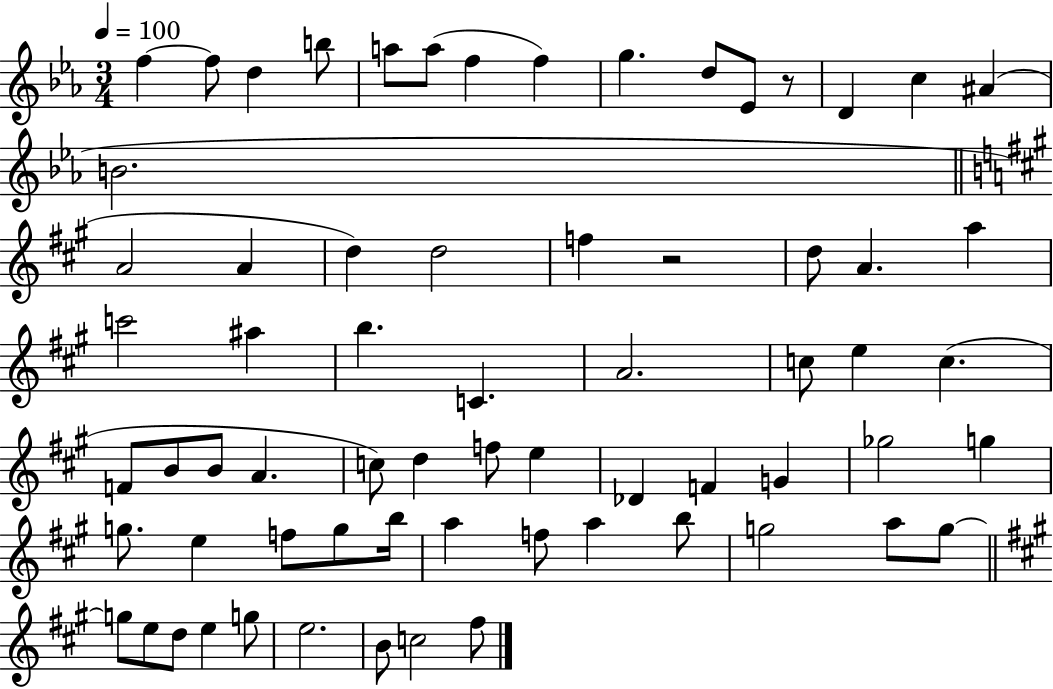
X:1
T:
M:3/4
L:1/8
Q:1/4=100
K:Eb
f2- f d2 =b | =a (=a f2 f2) | g3 d E z | D2 c2 (^A2 |
=B6 ||
K:A
A4 A2 | d2) d4 | =f2 z4 | d A3 a2 |
=c'4 ^a2 | b3 =C3 | A6 | =c e2 (=c3 |
=F B B A3 | =c) d2 =f e2 | _D2 =F2 =G2 | _g4 =g2 |
=g3/2 e2 =f =g b/2 | a2 =f a2 b | =g4 a =g- ||
K:A
=g e d e2 =g | e6 | B =c4 f |]